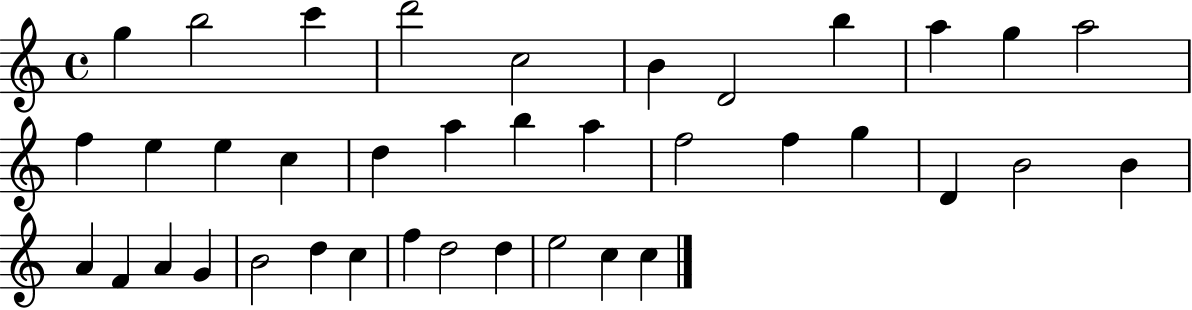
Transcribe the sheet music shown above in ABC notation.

X:1
T:
M:C
L:1/8
K:C
g2 b4 c'2 | d'4 c4 | B2 D4 b2 | a2 g2 a4 |
f2 e2 e2 c2 | d2 a2 b2 a2 | f4 f2 g2 | D2 B4 B2 |
A2 F2 A2 G2 | B4 d2 c2 | f2 d4 d2 | e4 c2 c2 |]